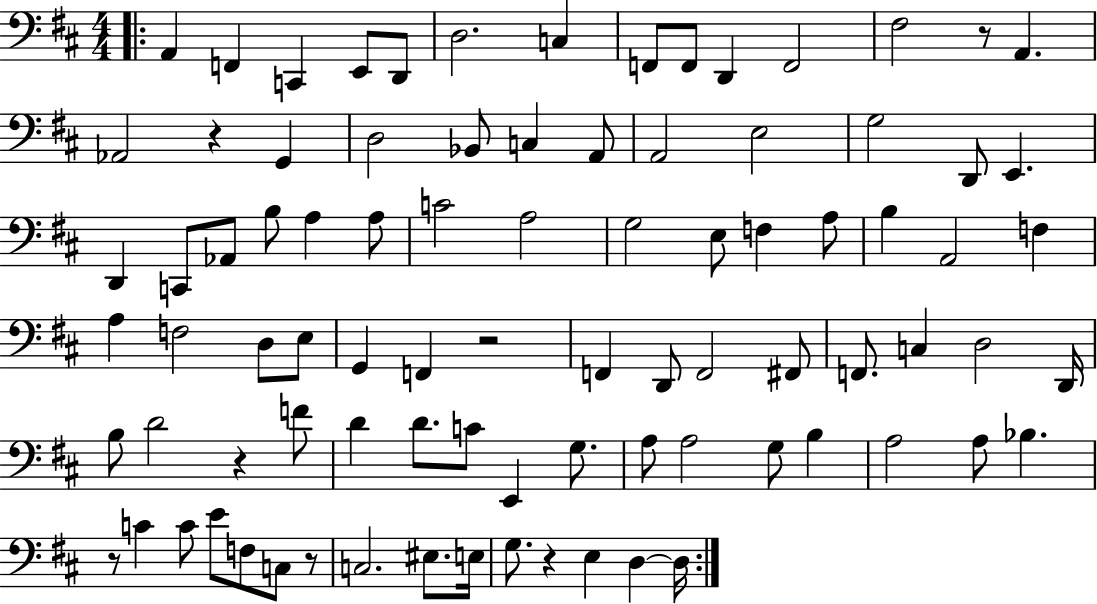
A2/q F2/q C2/q E2/e D2/e D3/h. C3/q F2/e F2/e D2/q F2/h F#3/h R/e A2/q. Ab2/h R/q G2/q D3/h Bb2/e C3/q A2/e A2/h E3/h G3/h D2/e E2/q. D2/q C2/e Ab2/e B3/e A3/q A3/e C4/h A3/h G3/h E3/e F3/q A3/e B3/q A2/h F3/q A3/q F3/h D3/e E3/e G2/q F2/q R/h F2/q D2/e F2/h F#2/e F2/e. C3/q D3/h D2/s B3/e D4/h R/q F4/e D4/q D4/e. C4/e E2/q G3/e. A3/e A3/h G3/e B3/q A3/h A3/e Bb3/q. R/e C4/q C4/e E4/e F3/e C3/e R/e C3/h. E#3/e. E3/s G3/e. R/q E3/q D3/q D3/s